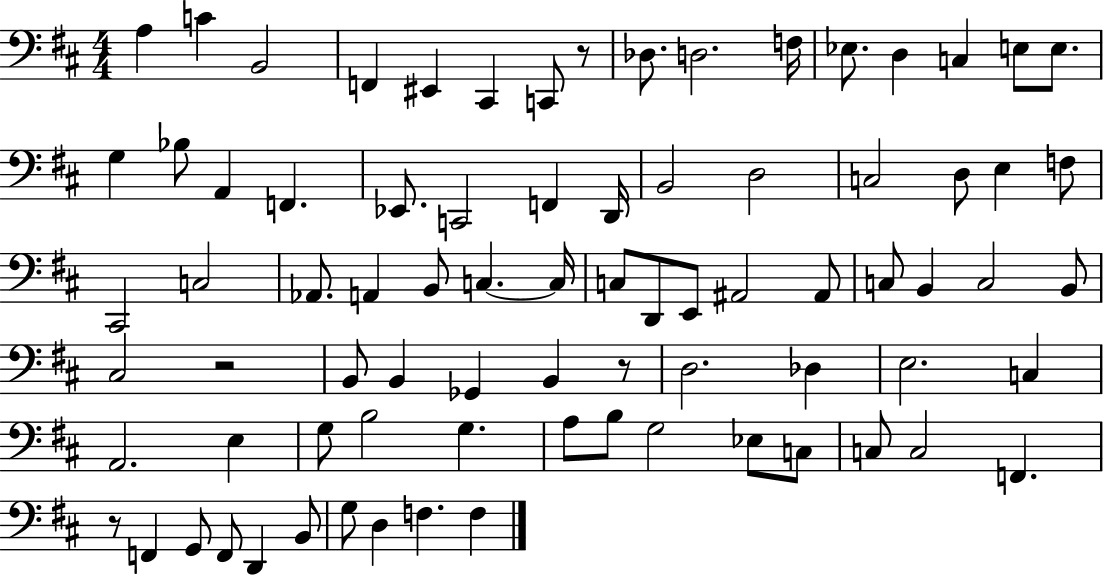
A3/q C4/q B2/h F2/q E#2/q C#2/q C2/e R/e Db3/e. D3/h. F3/s Eb3/e. D3/q C3/q E3/e E3/e. G3/q Bb3/e A2/q F2/q. Eb2/e. C2/h F2/q D2/s B2/h D3/h C3/h D3/e E3/q F3/e C#2/h C3/h Ab2/e. A2/q B2/e C3/q. C3/s C3/e D2/e E2/e A#2/h A#2/e C3/e B2/q C3/h B2/e C#3/h R/h B2/e B2/q Gb2/q B2/q R/e D3/h. Db3/q E3/h. C3/q A2/h. E3/q G3/e B3/h G3/q. A3/e B3/e G3/h Eb3/e C3/e C3/e C3/h F2/q. R/e F2/q G2/e F2/e D2/q B2/e G3/e D3/q F3/q. F3/q